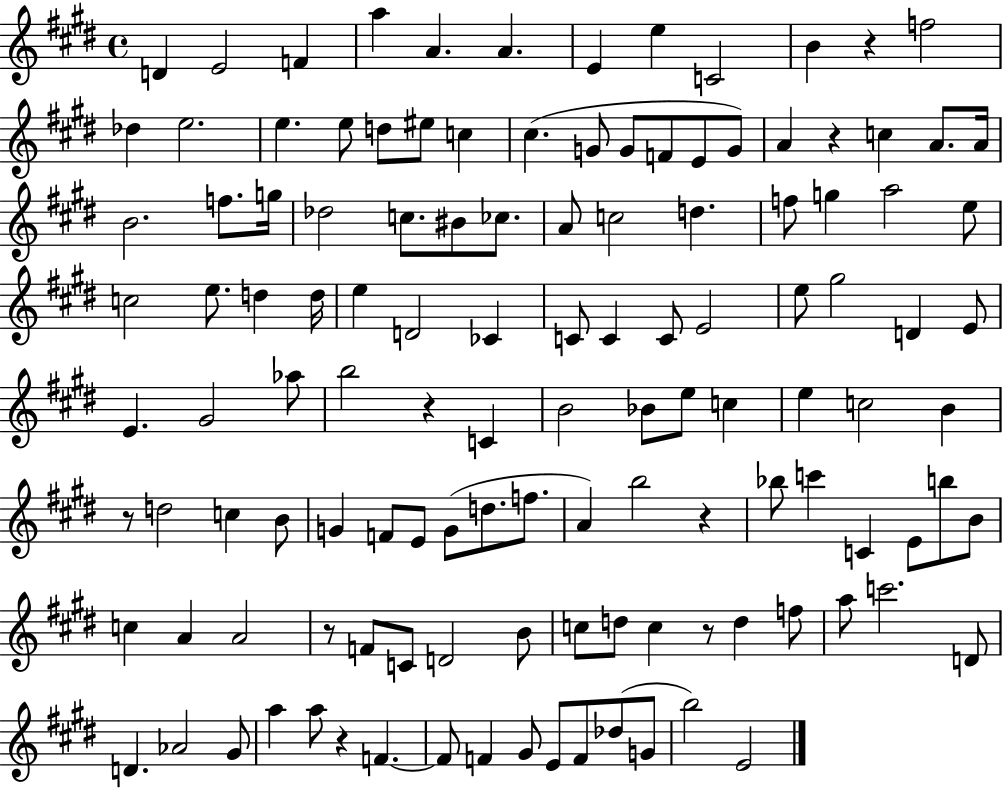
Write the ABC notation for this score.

X:1
T:
M:C
L:1/8
K:E
=D2 E4 =F2 | a2 A3 A3 | E2 e2 =C4 | B2 z2 =f4 |
_d2 e6 | e3 e =d ^e =c2 | (c3 =G =G =F E =G) | A2 z2 =c2 A3/2 A/2 |
B6 =f3/2 =g/2 | _d4 =c3/2 ^B _c3/2 | A =c4 =d3 | =f =g2 a4 e |
=c4 e3/2 =d2 =d/2 | e2 =D4 _C2 | =C =C2 =C E4 | e g4 =D2 E |
E3 G4 _a | b4 z2 =C2 | B4 _B e =c2 | e2 =c4 B2 |
z =d4 =c2 B | =G2 =F E (=G =d3/2 =f3/2 | A2) b4 z2 | _b =c'2 =C2 E =b =B |
=c2 A2 A4 | z =F =C =D4 B | =c =d =c2 z =d2 =f | a =c'6 =D |
=D3 _A4 G | a2 a z2 =F3- | =F =F2 G E =F (_d =G | b4) E4 |]